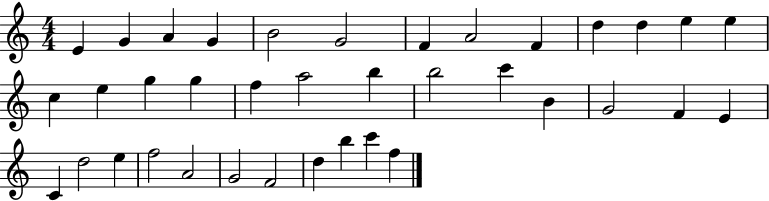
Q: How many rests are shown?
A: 0